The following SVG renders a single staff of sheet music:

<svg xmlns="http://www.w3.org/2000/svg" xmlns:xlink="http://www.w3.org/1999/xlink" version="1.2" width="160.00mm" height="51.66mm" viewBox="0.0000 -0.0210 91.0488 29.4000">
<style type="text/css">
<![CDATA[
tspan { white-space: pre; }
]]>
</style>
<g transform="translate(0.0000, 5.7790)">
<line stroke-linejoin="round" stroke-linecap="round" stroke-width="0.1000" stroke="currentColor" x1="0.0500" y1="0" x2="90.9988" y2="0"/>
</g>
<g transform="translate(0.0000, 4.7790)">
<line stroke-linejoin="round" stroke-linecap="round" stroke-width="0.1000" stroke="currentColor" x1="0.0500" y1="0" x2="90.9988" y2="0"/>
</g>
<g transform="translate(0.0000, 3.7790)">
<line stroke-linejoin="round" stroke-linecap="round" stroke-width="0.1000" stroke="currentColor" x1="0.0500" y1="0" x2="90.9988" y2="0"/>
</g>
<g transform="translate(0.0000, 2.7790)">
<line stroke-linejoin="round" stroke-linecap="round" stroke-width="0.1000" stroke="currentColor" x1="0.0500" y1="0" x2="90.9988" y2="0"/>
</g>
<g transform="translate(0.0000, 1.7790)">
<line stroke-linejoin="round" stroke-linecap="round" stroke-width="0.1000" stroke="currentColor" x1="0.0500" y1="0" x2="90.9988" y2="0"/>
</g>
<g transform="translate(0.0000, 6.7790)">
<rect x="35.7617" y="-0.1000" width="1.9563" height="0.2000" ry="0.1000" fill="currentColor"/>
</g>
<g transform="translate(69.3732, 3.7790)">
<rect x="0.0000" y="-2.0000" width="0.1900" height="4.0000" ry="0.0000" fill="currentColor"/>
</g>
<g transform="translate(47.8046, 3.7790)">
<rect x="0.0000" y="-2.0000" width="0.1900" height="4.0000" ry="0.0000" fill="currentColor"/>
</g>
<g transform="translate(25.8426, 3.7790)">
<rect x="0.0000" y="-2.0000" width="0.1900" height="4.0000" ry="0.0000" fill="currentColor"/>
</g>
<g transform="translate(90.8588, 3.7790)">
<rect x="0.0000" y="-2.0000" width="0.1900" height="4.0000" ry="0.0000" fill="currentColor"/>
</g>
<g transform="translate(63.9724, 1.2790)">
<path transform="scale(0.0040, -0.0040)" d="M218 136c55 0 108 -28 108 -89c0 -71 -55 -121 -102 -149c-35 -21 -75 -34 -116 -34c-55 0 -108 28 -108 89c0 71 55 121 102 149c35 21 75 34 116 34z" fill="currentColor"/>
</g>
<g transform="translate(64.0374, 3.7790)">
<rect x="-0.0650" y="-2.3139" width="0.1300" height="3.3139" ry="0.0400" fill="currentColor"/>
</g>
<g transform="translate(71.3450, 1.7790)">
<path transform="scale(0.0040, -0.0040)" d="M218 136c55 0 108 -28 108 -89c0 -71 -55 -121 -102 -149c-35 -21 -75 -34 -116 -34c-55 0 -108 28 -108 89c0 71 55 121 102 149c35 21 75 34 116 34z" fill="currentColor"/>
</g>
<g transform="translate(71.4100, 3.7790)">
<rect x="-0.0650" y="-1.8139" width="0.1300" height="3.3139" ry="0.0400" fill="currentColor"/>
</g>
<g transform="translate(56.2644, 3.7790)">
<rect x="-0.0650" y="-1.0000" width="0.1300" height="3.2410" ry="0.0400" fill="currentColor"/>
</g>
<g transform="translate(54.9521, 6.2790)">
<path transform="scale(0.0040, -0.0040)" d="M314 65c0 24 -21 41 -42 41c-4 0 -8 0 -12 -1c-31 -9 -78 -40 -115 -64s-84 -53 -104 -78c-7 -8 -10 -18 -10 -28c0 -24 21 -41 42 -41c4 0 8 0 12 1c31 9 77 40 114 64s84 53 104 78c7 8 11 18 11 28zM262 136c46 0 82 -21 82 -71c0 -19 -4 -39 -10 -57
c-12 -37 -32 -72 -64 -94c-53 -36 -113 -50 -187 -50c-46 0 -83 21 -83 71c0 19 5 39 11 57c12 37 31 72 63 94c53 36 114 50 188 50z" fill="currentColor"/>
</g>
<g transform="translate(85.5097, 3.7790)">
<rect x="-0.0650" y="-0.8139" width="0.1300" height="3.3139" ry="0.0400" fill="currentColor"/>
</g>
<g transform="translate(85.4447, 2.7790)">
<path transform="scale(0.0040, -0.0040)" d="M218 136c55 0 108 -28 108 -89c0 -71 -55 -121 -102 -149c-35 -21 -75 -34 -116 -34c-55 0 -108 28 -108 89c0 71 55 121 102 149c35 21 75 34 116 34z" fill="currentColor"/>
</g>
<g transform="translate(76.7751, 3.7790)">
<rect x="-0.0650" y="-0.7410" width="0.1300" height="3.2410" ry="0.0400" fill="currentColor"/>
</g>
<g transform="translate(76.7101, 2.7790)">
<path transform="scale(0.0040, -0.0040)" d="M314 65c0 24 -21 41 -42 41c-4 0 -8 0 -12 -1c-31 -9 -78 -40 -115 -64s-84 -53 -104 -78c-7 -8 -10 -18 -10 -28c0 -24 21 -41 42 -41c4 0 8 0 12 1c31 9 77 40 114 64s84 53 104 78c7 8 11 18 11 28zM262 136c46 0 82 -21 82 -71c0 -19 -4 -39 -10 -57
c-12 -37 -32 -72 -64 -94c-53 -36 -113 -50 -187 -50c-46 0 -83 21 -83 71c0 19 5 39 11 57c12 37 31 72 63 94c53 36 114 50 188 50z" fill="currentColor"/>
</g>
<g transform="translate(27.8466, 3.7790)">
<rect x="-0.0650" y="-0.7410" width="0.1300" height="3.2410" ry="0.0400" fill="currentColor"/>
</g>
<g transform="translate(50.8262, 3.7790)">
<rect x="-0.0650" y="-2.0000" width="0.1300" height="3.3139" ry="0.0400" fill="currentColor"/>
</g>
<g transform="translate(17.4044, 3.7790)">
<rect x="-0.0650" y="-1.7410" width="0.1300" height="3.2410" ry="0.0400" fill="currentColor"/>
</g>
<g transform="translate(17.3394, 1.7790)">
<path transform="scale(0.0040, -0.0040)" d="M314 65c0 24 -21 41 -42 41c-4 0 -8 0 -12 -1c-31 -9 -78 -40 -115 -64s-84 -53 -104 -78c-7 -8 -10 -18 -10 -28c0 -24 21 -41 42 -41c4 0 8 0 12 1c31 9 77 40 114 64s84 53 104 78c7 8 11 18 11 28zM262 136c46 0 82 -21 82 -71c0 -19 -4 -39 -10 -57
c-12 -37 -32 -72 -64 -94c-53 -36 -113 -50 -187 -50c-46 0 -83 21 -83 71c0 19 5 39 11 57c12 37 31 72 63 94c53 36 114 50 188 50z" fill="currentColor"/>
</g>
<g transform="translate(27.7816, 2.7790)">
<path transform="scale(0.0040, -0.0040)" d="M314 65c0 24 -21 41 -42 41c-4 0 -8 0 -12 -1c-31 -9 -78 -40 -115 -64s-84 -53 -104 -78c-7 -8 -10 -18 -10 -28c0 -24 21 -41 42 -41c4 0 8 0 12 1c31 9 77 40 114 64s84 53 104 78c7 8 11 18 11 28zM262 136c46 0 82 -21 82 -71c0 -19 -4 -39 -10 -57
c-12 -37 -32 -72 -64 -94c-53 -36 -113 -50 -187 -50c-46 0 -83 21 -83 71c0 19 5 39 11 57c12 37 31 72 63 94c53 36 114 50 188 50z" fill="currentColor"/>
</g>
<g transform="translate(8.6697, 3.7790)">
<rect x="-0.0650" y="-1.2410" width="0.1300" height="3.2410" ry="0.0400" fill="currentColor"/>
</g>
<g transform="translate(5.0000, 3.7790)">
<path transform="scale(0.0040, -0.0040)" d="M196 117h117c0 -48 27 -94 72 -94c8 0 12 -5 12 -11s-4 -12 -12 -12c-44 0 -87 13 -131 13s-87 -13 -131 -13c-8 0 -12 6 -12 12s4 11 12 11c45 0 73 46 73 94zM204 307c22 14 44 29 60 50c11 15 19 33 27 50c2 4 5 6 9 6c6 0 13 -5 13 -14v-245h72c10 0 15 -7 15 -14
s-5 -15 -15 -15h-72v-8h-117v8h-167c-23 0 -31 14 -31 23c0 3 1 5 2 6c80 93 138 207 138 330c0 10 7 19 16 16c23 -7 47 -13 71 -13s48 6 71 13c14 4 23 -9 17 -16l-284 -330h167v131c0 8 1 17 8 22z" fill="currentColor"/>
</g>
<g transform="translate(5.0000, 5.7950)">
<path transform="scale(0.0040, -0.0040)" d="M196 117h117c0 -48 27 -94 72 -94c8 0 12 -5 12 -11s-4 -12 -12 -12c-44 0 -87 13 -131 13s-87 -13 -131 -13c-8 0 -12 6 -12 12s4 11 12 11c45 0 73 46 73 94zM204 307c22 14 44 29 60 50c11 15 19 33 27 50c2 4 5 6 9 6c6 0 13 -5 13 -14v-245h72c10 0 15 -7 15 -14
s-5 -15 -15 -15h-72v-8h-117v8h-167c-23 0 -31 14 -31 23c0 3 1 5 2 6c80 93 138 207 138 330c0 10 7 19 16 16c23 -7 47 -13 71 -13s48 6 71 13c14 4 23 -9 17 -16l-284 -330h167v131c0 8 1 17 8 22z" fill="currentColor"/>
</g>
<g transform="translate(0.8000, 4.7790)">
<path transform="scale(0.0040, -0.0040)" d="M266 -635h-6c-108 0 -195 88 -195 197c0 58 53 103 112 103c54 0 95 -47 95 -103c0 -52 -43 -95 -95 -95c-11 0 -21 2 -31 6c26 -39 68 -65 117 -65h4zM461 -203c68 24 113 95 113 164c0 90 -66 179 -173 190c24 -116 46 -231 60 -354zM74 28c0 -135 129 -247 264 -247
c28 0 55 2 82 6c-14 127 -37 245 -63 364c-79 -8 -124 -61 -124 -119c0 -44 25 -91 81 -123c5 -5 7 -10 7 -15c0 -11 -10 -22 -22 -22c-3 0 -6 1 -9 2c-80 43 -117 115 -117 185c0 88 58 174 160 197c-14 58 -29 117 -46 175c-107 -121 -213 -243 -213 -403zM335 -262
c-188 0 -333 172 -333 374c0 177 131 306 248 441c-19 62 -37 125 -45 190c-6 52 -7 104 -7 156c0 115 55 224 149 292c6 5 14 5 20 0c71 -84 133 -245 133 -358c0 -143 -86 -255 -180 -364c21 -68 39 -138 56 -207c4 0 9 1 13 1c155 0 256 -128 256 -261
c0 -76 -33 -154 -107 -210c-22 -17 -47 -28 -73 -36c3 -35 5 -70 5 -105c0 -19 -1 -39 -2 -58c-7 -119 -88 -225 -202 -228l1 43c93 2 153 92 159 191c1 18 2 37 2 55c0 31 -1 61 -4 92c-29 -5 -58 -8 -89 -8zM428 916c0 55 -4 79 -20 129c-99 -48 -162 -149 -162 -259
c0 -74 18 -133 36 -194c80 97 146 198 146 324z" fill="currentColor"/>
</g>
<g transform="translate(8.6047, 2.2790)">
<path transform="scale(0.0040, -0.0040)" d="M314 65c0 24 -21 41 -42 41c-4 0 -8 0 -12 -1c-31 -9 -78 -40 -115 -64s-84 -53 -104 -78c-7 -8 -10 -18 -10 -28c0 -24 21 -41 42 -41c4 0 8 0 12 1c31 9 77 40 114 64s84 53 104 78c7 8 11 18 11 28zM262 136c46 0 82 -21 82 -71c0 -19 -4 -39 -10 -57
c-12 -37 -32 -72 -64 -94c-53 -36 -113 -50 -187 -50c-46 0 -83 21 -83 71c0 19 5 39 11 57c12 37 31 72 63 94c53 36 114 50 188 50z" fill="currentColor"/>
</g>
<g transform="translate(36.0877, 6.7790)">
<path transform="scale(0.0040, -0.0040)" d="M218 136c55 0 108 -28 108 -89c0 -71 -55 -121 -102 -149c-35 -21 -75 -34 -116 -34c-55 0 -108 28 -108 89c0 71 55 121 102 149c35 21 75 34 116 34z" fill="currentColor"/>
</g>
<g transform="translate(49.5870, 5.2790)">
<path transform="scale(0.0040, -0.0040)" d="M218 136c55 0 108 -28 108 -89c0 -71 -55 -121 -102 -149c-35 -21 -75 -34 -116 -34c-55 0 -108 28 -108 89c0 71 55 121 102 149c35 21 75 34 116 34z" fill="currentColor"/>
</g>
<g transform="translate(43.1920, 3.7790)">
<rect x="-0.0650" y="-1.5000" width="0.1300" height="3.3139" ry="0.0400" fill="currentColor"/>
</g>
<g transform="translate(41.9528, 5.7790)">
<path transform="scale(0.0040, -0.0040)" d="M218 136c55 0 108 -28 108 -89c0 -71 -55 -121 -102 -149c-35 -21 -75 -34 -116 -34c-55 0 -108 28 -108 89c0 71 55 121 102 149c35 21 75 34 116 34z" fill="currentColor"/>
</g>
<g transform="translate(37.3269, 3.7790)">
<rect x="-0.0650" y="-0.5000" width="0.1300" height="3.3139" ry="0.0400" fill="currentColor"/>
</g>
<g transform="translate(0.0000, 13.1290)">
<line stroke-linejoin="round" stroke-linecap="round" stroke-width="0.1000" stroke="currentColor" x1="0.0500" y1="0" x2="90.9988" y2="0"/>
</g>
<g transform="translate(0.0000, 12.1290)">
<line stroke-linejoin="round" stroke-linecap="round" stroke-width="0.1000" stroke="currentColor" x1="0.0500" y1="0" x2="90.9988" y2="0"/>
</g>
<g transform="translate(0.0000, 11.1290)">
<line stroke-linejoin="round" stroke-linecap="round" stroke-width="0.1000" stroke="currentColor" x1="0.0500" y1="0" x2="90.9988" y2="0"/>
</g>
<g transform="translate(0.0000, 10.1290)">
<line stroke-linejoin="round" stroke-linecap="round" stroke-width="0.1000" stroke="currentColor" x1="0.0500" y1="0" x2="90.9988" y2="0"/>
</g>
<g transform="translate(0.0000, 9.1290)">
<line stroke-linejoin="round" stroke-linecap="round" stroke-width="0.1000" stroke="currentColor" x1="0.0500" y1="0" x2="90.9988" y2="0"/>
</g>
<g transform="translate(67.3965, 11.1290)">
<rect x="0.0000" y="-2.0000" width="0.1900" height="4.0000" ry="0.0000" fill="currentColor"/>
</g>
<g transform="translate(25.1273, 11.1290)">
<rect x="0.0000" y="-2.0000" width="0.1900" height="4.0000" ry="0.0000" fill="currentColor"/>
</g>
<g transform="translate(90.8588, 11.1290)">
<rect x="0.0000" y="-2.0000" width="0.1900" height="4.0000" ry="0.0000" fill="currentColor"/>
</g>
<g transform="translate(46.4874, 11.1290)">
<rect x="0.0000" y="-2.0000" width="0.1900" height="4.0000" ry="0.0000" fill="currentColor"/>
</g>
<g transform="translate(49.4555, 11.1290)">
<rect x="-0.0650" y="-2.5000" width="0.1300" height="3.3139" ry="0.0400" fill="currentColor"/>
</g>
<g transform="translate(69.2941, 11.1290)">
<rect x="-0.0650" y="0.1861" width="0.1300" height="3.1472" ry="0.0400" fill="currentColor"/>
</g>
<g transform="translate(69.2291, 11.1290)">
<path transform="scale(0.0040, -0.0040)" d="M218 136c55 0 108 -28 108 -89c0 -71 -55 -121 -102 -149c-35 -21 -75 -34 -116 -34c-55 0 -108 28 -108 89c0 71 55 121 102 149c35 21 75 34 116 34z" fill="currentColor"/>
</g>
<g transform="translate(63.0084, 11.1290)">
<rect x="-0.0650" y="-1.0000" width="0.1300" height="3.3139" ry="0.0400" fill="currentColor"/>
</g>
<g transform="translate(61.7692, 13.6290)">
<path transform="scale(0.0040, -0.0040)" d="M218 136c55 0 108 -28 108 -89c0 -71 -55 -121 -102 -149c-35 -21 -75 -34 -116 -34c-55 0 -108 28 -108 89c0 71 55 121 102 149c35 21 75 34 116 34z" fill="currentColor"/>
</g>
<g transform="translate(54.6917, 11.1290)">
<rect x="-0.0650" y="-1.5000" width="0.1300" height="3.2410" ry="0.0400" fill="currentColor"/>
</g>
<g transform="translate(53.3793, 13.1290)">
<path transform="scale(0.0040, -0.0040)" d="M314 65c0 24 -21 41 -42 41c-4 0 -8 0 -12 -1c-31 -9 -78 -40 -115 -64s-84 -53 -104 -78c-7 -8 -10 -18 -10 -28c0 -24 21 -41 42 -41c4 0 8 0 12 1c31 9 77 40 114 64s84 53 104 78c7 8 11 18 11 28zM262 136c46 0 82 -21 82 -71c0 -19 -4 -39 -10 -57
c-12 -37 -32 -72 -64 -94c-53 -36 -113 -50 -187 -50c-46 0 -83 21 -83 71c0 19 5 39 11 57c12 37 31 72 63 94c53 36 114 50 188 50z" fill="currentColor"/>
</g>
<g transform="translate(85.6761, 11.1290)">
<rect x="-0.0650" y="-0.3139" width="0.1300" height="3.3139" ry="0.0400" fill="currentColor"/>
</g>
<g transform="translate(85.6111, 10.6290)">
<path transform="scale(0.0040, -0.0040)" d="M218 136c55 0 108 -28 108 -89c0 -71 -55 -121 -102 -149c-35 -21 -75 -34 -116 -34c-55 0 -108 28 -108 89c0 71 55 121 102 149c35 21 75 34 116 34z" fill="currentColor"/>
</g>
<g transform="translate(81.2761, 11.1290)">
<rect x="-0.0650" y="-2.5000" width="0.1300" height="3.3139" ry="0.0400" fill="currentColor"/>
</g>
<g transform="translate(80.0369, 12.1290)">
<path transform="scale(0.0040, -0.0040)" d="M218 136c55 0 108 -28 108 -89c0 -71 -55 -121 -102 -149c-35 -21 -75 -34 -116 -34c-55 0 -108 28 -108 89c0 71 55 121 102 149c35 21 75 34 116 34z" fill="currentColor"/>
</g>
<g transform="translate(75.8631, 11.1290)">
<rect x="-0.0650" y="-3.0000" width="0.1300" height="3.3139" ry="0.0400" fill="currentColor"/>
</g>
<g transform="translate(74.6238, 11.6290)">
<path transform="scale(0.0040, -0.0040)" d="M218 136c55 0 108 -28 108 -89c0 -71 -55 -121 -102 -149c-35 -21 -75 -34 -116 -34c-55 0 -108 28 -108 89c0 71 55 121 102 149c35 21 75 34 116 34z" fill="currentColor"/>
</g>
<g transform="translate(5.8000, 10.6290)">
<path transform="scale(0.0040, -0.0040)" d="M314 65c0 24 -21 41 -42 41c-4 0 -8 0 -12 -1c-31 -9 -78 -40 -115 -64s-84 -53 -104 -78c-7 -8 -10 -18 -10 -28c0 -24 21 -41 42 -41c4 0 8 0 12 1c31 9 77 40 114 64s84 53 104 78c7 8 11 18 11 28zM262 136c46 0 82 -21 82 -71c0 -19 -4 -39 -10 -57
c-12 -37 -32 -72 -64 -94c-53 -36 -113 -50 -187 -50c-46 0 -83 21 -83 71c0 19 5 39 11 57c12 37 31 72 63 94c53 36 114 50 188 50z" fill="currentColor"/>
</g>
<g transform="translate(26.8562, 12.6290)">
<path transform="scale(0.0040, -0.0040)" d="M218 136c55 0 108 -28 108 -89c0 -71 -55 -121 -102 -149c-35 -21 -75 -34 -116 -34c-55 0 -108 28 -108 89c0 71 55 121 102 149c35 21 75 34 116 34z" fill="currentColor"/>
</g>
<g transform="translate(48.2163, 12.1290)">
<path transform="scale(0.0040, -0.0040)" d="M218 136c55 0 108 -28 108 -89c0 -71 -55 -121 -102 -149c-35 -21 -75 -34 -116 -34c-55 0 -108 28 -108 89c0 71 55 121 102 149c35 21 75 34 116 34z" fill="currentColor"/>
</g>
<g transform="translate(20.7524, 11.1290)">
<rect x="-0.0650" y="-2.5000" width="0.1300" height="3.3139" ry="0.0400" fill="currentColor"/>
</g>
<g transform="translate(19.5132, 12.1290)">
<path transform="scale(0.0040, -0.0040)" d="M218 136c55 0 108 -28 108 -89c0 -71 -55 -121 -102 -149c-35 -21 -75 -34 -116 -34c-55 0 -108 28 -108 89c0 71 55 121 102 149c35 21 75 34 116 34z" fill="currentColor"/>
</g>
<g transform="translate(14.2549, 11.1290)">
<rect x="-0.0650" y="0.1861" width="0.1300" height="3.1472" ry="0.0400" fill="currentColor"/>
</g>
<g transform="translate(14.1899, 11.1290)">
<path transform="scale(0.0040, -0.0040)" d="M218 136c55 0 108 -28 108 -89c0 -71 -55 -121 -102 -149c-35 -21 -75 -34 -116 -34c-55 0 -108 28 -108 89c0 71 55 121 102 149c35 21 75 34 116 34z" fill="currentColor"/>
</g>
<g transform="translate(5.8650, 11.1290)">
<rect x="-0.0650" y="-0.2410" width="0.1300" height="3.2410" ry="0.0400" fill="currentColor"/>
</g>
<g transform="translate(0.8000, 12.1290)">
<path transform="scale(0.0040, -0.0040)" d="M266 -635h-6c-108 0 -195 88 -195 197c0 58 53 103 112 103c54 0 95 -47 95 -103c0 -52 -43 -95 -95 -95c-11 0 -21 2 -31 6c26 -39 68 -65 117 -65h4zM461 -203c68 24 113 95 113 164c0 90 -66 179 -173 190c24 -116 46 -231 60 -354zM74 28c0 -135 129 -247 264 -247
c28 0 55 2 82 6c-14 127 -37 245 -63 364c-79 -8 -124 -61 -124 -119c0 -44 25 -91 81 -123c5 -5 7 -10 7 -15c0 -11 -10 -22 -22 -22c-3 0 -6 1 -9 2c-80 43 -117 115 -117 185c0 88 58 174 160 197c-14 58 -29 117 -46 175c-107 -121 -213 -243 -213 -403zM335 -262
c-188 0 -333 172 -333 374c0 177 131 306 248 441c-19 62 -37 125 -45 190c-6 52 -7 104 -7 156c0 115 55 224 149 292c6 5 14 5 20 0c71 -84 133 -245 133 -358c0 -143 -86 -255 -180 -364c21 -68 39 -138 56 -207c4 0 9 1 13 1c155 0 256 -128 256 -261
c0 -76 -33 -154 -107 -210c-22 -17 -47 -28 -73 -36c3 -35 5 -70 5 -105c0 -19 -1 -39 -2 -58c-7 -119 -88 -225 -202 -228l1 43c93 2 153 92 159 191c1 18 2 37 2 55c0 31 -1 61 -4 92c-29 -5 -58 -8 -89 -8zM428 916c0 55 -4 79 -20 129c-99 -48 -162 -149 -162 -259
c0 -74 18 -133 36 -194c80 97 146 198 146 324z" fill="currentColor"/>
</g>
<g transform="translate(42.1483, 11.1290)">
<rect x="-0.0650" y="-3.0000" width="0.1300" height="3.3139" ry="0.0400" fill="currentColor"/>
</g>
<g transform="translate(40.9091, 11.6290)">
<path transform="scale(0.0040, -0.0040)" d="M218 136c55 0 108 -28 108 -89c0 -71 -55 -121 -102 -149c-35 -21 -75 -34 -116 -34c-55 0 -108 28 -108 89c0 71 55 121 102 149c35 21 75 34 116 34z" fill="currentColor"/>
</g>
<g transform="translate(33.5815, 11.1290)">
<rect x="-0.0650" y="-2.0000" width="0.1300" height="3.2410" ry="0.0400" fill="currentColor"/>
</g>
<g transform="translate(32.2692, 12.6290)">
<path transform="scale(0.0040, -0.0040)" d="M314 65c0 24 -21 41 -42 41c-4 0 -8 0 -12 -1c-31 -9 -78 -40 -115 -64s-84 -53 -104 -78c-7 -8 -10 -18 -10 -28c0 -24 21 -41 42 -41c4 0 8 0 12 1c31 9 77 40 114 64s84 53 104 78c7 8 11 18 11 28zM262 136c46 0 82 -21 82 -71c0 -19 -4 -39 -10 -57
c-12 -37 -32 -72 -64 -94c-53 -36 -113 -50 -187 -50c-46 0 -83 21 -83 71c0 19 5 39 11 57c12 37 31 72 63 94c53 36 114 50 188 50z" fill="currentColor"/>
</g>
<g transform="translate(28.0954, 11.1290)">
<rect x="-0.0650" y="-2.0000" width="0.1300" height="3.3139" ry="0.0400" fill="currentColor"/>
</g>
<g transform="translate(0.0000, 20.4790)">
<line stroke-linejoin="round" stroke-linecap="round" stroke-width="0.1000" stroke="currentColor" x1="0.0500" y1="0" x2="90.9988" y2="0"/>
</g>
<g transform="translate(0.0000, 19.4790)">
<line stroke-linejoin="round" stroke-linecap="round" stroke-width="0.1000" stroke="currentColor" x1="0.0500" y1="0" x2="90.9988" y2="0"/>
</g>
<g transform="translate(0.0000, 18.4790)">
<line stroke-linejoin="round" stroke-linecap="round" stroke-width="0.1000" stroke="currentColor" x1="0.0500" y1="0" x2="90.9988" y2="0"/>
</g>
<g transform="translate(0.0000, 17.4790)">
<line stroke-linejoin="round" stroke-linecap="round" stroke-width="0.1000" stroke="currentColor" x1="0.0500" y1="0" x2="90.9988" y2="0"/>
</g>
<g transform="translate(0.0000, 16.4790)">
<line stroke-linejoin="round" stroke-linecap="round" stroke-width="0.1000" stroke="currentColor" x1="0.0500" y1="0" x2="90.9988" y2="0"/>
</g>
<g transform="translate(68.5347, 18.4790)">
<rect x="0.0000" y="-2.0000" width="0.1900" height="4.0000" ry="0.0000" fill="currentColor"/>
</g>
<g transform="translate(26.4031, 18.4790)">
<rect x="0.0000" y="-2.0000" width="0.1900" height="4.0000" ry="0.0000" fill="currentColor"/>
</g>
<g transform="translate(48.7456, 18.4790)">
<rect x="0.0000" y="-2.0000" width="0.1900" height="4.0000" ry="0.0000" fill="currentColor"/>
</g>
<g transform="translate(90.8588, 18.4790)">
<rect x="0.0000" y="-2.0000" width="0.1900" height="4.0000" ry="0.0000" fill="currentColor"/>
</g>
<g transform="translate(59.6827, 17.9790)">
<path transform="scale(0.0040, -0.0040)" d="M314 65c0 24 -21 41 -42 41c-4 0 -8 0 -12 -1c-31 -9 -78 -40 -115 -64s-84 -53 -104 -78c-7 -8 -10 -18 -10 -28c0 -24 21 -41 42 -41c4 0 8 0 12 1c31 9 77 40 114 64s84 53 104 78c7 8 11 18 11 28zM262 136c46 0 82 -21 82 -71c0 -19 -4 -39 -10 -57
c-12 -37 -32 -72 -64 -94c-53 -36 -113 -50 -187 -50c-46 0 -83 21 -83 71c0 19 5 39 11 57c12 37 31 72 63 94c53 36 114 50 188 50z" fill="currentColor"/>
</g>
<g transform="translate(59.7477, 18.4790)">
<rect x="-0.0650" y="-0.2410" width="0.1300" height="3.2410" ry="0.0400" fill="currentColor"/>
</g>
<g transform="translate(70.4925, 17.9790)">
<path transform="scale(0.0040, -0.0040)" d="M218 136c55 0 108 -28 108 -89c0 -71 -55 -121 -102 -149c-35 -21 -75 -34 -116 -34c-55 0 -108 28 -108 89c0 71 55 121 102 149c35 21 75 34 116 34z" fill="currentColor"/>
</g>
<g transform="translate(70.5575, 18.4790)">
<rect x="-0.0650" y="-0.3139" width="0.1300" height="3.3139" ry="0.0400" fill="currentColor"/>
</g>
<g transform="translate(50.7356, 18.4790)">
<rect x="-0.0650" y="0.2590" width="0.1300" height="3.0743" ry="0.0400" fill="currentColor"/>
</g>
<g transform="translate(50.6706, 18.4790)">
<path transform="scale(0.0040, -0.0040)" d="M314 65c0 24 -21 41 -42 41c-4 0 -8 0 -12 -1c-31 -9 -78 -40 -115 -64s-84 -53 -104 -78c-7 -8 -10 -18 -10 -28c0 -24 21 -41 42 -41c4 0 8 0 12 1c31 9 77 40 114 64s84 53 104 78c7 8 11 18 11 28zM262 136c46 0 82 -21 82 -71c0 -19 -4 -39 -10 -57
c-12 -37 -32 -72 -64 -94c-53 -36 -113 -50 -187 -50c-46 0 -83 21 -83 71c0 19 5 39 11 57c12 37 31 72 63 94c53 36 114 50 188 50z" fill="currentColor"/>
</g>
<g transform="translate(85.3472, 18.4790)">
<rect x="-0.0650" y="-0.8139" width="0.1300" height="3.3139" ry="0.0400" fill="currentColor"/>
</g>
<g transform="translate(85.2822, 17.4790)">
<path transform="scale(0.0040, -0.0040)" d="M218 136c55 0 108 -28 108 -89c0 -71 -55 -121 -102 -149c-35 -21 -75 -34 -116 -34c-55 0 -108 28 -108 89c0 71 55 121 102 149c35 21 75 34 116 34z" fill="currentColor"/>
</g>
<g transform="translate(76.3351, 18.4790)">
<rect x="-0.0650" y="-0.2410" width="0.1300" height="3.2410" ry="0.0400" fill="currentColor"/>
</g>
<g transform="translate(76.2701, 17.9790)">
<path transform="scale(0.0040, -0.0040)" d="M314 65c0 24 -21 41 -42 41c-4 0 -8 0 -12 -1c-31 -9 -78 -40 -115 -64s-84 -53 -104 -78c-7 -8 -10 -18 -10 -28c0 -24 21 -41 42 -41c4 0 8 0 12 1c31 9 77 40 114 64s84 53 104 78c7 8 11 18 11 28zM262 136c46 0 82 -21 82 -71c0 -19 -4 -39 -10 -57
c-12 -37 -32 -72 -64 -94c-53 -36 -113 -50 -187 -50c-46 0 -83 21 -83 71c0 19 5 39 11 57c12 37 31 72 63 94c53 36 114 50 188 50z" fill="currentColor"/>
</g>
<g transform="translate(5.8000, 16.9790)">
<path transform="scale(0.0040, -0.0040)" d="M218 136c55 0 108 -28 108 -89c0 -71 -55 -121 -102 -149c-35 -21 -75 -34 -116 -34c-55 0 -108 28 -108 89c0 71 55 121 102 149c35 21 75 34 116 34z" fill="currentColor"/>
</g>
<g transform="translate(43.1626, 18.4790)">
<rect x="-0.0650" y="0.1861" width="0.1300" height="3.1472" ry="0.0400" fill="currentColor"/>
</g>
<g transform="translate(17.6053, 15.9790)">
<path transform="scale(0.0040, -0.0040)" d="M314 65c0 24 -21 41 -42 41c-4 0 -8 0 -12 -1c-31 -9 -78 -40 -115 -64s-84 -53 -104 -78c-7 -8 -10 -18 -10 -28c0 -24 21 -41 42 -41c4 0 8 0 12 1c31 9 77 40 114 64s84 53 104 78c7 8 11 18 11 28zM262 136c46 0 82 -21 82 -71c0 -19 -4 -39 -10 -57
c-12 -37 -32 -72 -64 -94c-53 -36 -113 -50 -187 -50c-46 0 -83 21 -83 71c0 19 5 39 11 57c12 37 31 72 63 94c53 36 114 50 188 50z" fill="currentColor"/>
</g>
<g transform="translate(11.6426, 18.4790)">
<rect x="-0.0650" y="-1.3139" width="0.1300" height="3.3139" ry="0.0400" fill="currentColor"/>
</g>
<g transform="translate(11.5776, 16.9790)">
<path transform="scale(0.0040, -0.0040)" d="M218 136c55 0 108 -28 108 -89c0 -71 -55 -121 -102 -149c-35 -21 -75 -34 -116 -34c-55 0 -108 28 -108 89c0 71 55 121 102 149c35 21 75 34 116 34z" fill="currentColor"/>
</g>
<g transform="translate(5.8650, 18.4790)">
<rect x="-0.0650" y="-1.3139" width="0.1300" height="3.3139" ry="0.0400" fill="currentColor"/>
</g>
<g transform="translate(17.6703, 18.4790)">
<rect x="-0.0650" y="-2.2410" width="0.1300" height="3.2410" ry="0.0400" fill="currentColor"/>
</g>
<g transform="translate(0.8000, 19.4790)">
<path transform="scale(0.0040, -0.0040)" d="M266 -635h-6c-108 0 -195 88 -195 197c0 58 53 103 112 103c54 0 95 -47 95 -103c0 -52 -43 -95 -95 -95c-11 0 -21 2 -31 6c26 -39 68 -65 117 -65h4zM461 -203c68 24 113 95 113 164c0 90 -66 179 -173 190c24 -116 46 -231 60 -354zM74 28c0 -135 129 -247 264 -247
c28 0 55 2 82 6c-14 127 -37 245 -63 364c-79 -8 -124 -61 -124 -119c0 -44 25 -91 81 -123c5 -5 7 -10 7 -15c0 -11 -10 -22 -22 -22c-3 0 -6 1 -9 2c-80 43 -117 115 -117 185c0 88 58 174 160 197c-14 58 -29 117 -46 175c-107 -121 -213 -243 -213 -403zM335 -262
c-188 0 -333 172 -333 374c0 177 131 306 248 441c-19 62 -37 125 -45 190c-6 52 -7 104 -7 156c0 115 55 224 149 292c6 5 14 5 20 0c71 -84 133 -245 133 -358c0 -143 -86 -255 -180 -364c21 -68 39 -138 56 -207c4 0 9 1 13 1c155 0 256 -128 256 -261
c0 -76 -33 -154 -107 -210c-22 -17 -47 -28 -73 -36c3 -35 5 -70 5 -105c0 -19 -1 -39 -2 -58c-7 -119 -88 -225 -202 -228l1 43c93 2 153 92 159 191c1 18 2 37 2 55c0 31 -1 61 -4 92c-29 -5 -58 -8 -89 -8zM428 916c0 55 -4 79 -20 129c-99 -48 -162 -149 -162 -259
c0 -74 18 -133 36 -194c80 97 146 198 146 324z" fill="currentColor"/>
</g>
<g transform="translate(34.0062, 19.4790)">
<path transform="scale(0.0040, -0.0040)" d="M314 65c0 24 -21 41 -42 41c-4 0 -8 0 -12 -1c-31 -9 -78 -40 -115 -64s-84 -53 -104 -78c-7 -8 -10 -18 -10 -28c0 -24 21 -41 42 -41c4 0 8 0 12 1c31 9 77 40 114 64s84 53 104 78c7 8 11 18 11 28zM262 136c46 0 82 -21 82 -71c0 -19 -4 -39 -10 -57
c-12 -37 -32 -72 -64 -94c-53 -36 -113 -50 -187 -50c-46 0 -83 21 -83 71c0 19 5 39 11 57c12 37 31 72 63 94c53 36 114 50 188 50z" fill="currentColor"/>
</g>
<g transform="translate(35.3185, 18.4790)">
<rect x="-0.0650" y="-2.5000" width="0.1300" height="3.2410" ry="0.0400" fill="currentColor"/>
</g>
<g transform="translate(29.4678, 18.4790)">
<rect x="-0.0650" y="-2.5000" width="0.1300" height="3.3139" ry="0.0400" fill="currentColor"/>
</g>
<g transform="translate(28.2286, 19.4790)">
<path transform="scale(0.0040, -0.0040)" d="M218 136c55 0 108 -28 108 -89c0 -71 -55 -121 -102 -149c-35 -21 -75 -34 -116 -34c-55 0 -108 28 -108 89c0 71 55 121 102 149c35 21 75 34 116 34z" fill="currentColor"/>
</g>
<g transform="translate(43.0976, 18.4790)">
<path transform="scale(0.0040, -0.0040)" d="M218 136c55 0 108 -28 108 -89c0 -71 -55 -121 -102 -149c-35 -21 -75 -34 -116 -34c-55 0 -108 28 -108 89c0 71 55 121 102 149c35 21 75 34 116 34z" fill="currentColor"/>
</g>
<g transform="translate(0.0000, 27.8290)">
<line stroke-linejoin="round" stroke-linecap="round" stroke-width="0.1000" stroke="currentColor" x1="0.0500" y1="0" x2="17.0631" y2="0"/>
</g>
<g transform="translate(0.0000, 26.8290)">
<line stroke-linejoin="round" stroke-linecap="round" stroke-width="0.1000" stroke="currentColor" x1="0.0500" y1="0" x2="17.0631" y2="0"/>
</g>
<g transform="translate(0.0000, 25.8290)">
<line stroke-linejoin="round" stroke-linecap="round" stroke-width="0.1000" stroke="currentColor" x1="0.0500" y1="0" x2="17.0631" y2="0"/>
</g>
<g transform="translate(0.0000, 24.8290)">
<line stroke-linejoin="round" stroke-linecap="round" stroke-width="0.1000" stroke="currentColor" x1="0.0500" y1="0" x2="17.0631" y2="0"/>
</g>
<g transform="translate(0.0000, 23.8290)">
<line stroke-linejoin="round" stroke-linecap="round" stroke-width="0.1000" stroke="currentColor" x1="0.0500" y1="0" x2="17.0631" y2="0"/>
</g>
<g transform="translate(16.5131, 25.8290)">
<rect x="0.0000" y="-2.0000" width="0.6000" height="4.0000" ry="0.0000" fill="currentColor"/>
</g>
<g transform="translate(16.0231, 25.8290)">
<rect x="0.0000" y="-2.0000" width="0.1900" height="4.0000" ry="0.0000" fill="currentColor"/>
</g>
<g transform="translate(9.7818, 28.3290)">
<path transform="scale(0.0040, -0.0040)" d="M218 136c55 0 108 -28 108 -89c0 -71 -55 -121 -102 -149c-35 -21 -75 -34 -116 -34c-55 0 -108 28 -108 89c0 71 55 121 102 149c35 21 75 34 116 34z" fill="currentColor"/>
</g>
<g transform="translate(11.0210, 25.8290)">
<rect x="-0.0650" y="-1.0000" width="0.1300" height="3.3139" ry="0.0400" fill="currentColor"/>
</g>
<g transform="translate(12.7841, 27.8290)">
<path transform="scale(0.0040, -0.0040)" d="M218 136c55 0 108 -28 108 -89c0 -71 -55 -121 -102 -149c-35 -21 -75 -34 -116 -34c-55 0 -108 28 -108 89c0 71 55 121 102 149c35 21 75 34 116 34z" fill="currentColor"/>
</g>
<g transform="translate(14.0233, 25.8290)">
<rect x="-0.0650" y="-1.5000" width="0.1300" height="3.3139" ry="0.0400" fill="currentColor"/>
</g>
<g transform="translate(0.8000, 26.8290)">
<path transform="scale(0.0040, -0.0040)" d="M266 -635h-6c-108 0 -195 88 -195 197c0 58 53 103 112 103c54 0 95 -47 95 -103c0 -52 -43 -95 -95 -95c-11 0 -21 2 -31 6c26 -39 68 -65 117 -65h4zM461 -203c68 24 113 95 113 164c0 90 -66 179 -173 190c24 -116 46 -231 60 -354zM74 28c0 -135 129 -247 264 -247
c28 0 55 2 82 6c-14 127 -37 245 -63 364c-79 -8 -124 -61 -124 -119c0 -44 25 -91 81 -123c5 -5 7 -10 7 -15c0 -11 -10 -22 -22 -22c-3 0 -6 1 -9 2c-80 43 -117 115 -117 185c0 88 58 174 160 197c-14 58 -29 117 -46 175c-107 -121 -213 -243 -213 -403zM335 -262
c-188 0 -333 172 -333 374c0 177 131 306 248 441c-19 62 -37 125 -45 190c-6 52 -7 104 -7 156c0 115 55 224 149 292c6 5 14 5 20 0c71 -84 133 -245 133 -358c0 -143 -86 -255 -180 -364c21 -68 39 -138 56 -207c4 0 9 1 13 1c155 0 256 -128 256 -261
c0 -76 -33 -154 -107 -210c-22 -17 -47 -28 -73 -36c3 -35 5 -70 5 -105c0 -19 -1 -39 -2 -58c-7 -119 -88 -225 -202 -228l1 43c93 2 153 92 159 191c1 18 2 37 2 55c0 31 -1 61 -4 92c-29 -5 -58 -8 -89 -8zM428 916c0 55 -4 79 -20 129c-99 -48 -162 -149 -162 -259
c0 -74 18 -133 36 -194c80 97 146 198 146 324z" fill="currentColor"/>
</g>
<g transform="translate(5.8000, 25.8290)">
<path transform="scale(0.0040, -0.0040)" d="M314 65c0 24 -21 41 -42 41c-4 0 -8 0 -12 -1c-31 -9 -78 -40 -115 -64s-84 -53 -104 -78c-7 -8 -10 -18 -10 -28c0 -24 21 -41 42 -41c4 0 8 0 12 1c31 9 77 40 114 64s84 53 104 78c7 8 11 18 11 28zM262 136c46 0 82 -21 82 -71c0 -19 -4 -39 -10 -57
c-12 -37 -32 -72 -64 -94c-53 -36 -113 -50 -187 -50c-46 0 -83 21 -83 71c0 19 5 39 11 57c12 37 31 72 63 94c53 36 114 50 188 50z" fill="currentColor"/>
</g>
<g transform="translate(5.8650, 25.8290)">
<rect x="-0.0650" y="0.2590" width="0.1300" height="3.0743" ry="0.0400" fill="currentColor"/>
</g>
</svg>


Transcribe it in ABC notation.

X:1
T:
M:4/4
L:1/8
K:C
e4 f4 | d4 C2 E2 | F2 D4 g2 | f2 d4 d2 |
c4 B2 G2 | F2 F4 A2 | G2 E4 D2 | B2 A2 G2 c2 |
e2 e2 g4 | G2 G4 B2 | B4 c4 | c2 c4 d2 |
B4 D2 E2 |]